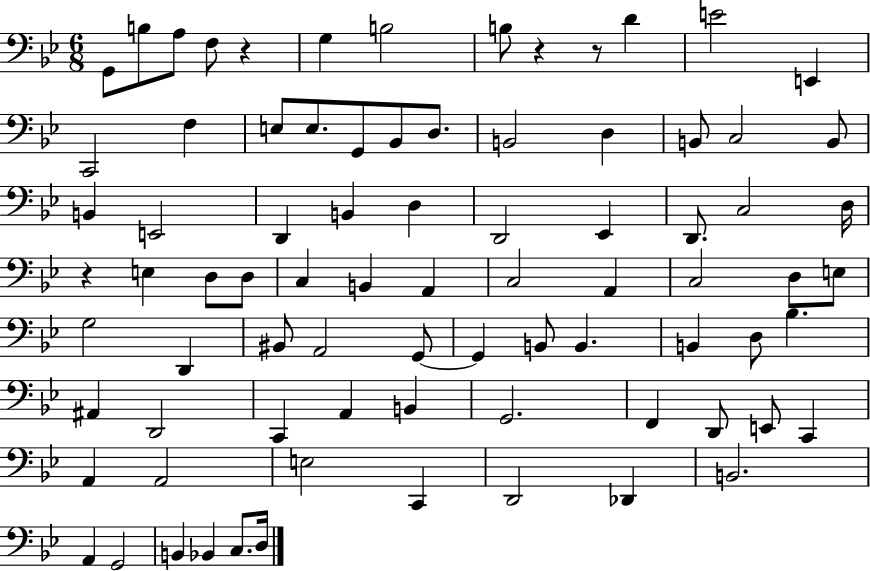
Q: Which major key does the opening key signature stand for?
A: Bb major